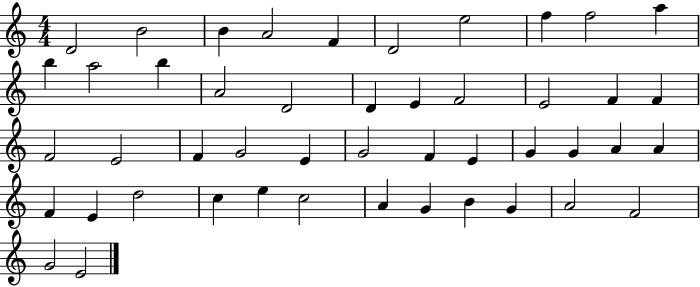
{
  \clef treble
  \numericTimeSignature
  \time 4/4
  \key c \major
  d'2 b'2 | b'4 a'2 f'4 | d'2 e''2 | f''4 f''2 a''4 | \break b''4 a''2 b''4 | a'2 d'2 | d'4 e'4 f'2 | e'2 f'4 f'4 | \break f'2 e'2 | f'4 g'2 e'4 | g'2 f'4 e'4 | g'4 g'4 a'4 a'4 | \break f'4 e'4 d''2 | c''4 e''4 c''2 | a'4 g'4 b'4 g'4 | a'2 f'2 | \break g'2 e'2 | \bar "|."
}